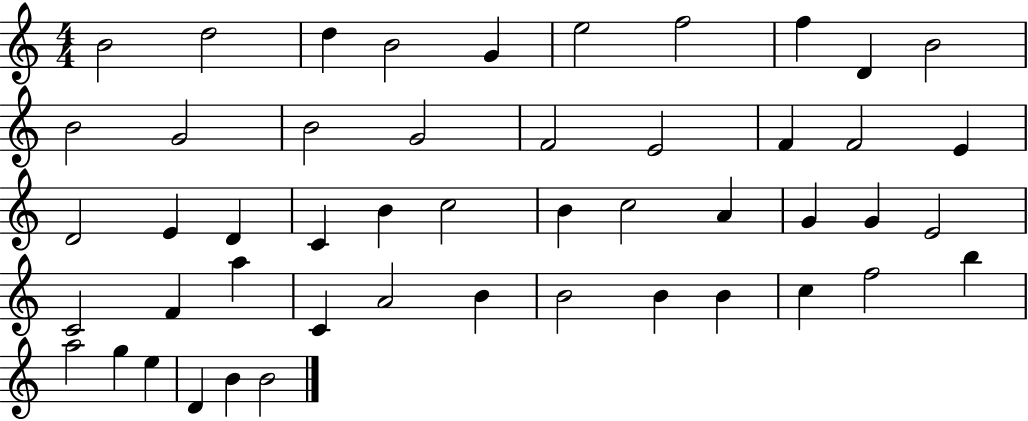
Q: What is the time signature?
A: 4/4